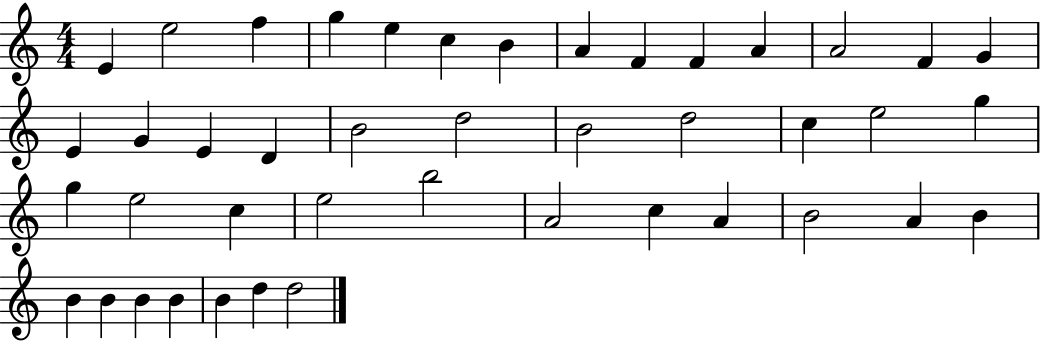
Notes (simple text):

E4/q E5/h F5/q G5/q E5/q C5/q B4/q A4/q F4/q F4/q A4/q A4/h F4/q G4/q E4/q G4/q E4/q D4/q B4/h D5/h B4/h D5/h C5/q E5/h G5/q G5/q E5/h C5/q E5/h B5/h A4/h C5/q A4/q B4/h A4/q B4/q B4/q B4/q B4/q B4/q B4/q D5/q D5/h